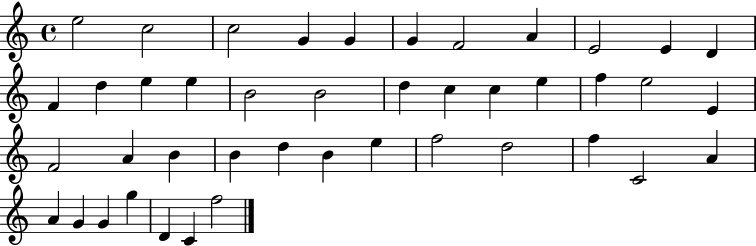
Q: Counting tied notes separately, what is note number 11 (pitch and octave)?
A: D4